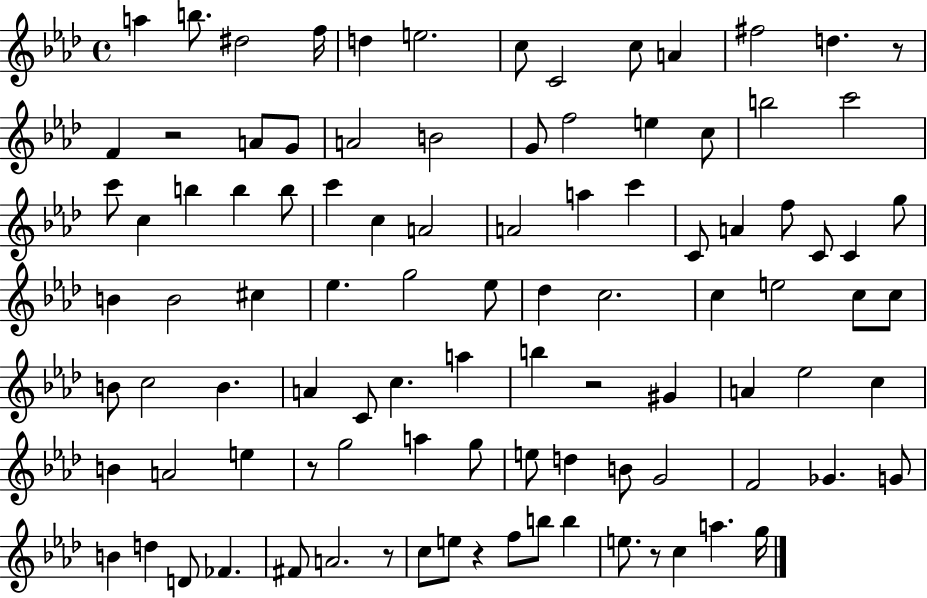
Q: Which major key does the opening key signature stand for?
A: Ab major